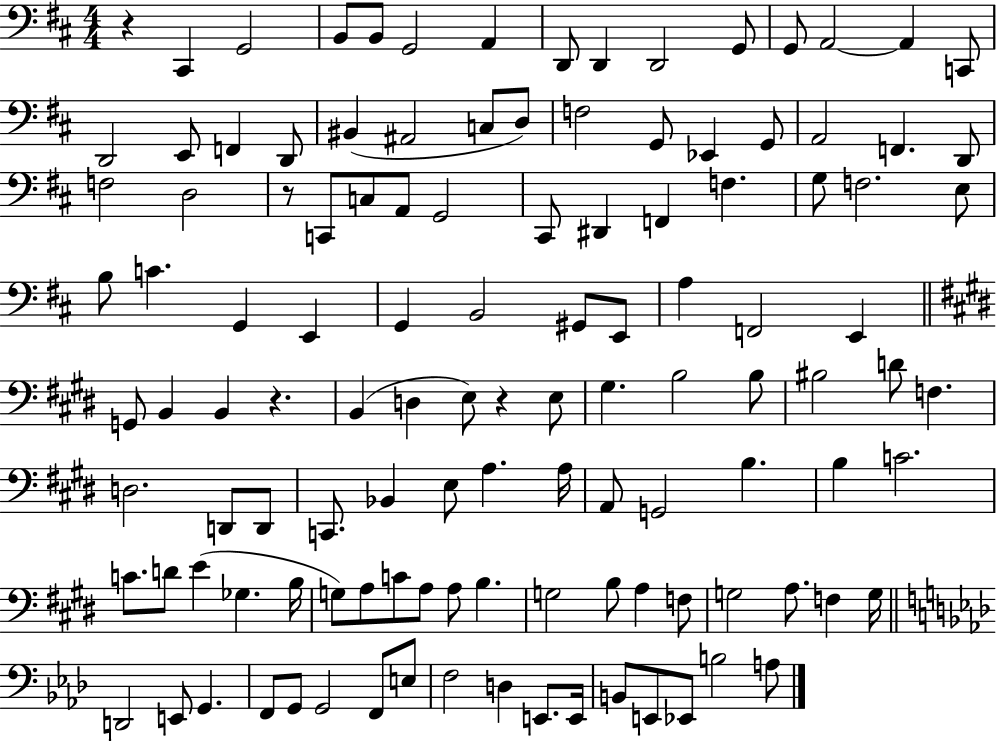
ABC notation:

X:1
T:
M:4/4
L:1/8
K:D clef=bass
z2 C,,2 G,,4 | B,, B,, G,,4 A,,2 | D,, D,,2 D,,4 G,, | G,, A,,4- A,,2 =C,, |
D,,4 E,, =F,,2 D,, | (^B,,2 ^A,,4 =C, D,) | =F,4 G,, _E,,2 G,, | A,,4 =F,,3 D,, |
=F,4 D,4 | z =C,, =C, A,, G,,4 | C,, ^D,,2 =F,,2 =F,3 | G, =F,6 E, |
B, =C3 G,,2 E,,2 | G,,2 B,,4 ^G,, E,, | A,2 =F,,4 E,,2 ||
K:E clef=bass
=G,, B,,2 B,,2 z3 | (B,,2 =D,2 E,) z2 E, | G,3 B,4 B, | ^B,4 =D =F,3 |
=D,6 =D,, =D,, | =C,,3/2 _B,,2 E, A,3 A,/2 | A,, =G,,4 B,3 | B,2 =C6 |
=C3/2 =D (E2 _G,3 B,/2 | =G,) A, =C A, A, B,3 | =G,4 B, A,2 =F, | =G,4 A,3/2 =F,2 =G,/2 ||
K:Ab clef=bass
=D,,4 =E,, G,,3 | F,, G,, G,,4 F,, =E, | F,4 =D,2 =E,,3/2 =E,,/2 | =B,, =E,, _E,, =B,4 =A, |]